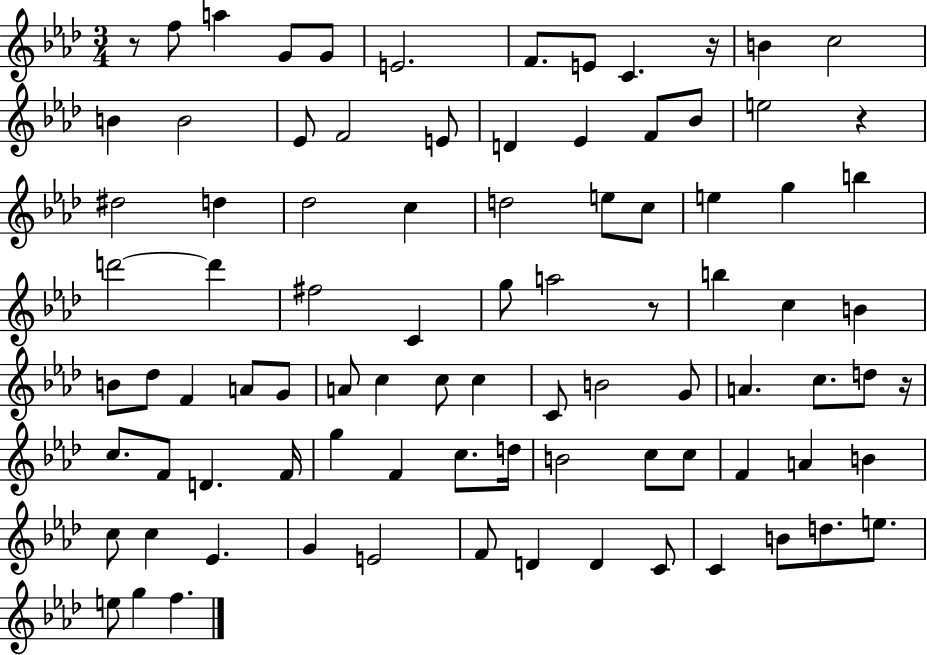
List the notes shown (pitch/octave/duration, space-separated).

R/e F5/e A5/q G4/e G4/e E4/h. F4/e. E4/e C4/q. R/s B4/q C5/h B4/q B4/h Eb4/e F4/h E4/e D4/q Eb4/q F4/e Bb4/e E5/h R/q D#5/h D5/q Db5/h C5/q D5/h E5/e C5/e E5/q G5/q B5/q D6/h D6/q F#5/h C4/q G5/e A5/h R/e B5/q C5/q B4/q B4/e Db5/e F4/q A4/e G4/e A4/e C5/q C5/e C5/q C4/e B4/h G4/e A4/q. C5/e. D5/e R/s C5/e. F4/e D4/q. F4/s G5/q F4/q C5/e. D5/s B4/h C5/e C5/e F4/q A4/q B4/q C5/e C5/q Eb4/q. G4/q E4/h F4/e D4/q D4/q C4/e C4/q B4/e D5/e. E5/e. E5/e G5/q F5/q.